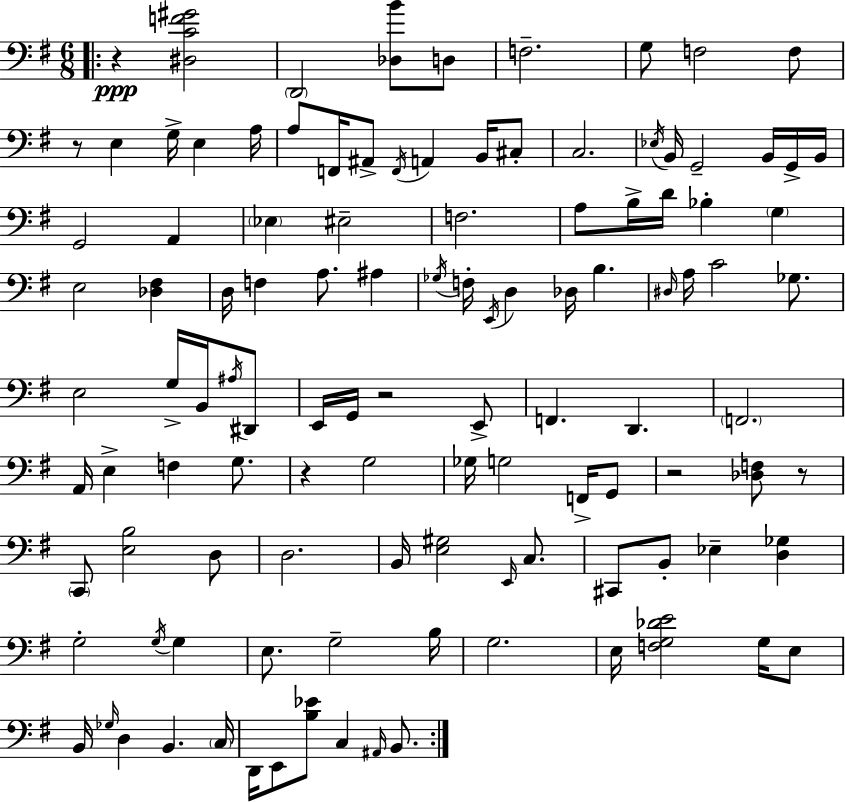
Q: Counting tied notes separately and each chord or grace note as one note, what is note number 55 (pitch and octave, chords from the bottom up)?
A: B2